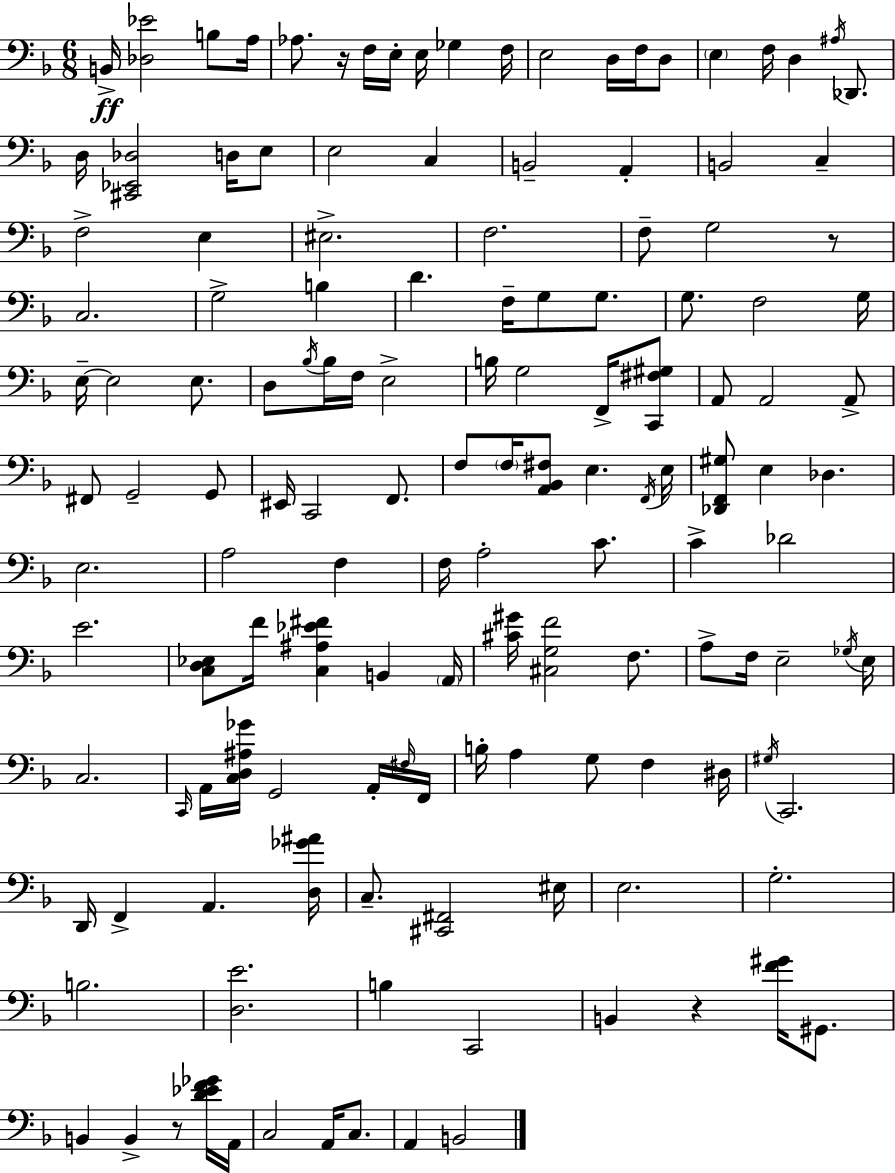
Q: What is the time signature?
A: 6/8